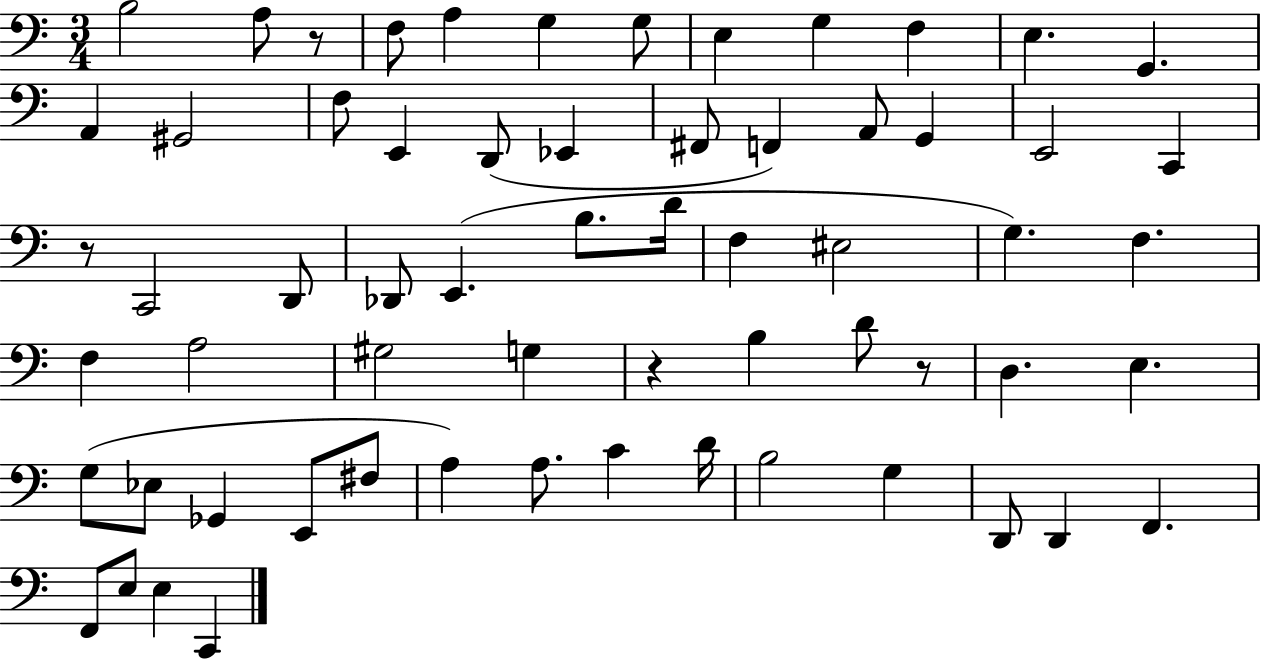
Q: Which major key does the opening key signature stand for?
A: C major